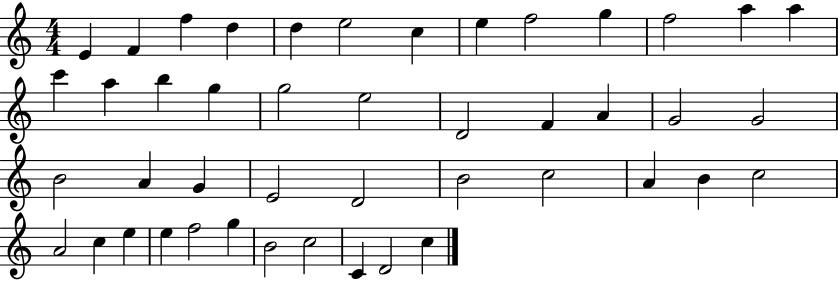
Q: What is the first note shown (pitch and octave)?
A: E4